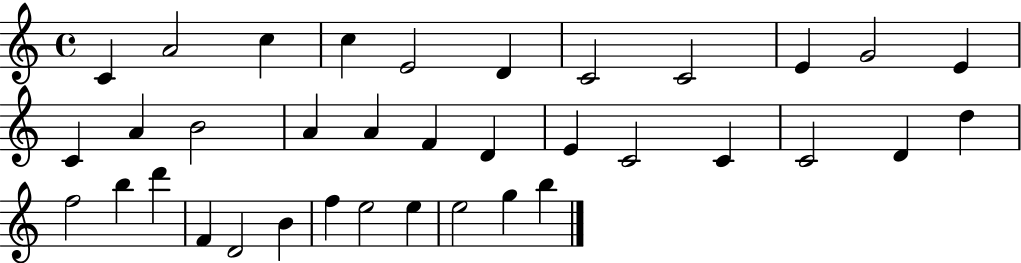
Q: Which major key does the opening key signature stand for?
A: C major